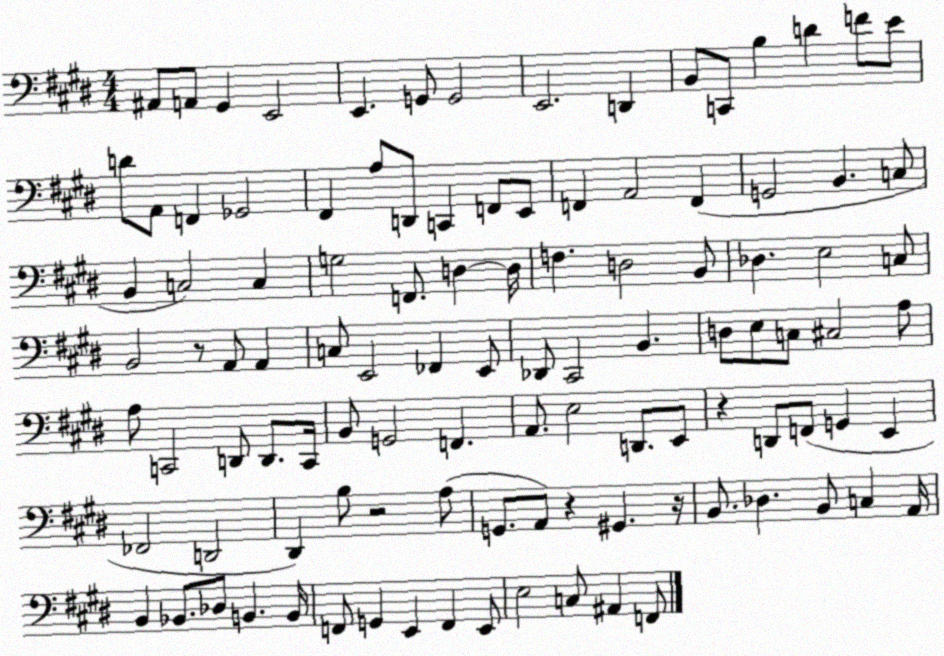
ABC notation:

X:1
T:
M:4/4
L:1/8
K:E clef=bass
^A,, =A,, G,,2 E,,4 | E,,3 =G,, =G,,4 | E,,6 =D,,2 | B,, =C,, B,2 =D2 =F E |
=D A,, =F,,2 _G,,4 | F,,2 A, =D,, =C,,2 =F,, E,, | =F,,2 A,,4 (=F,,2 | =G,,4 B,,3 =C, |
B,,2 =C,4) =C,2 | =G,4 =F,,3/2 =D,2- =D,/2 | =F,3 =D,4 B,, | _D,3 E,4 =C, |
B,,4 z A,, A,,2 | =C, E,,4 _F,,2 E,, | _D,, C,,4 B,,3 | =D, E, =C, ^C,4 A, |
A, =C,,4 =D,, =D,,3/2 =C,,/2 | B,, =G,,4 =F,,3 | A,,3/2 E,4 =D,,3/2 E,, | z2 =D,, (=F,, =G,,2 E,,2 |
_F,,4 =D,,4 | D,,2) B, z4 (A, | =G,,3/2 A,,) z2 ^G,,3 z/2 | B,,3/2 _D,3 B,, =C,2 A,,/2 |
B,,2 _B,,3/2 _D, =B,,3 =B,,/2 | =F,, =G,,2 E,,2 =F,,2 E,, | E,4 =C, ^A,,2 =F,, |]